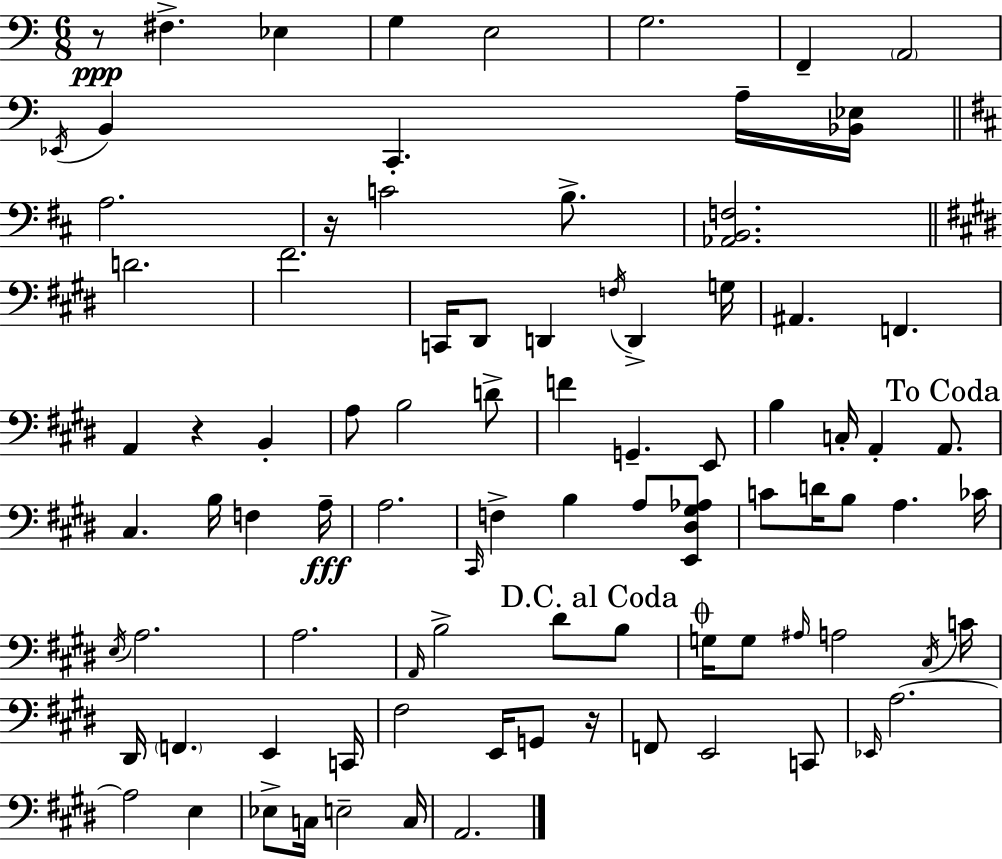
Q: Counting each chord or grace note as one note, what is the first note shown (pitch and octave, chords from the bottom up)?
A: F#3